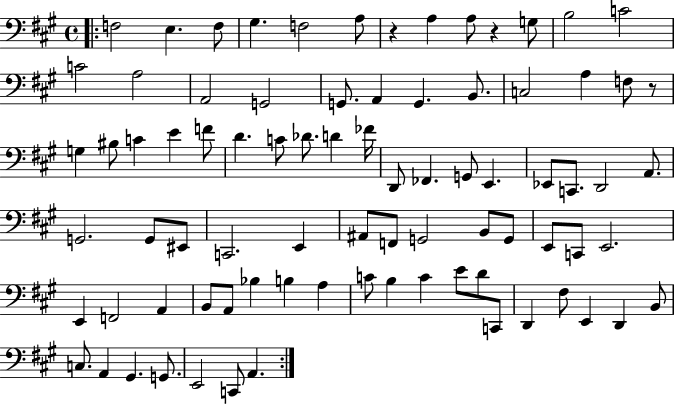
X:1
T:
M:C
L:1/8
K:A clef=bass
|: =F,4 E,3 =F, | G,3 =F,4 A, | z2 A,2 A, z2 =G, | B,4 =C4 |
=C4 A,4 | A,,4 =G,,4 | =G,,3/2 A,,2 =G,,3 B,,3/2 | =C,4 A,2 =F, z |
=G,2 ^B, =C2 E2 =F | D3 =C _D3/2 =D2 _F/2 | D,, _F,,3 =G,, E,,3 | _E,, =C,,3/2 D,,4 A,,3/2 |
=G,,6 =G,, ^E,, | =C,,6 E,,2 | ^A,, =F,, =G,,4 B,, =G,, | E,, =C,, E,,6 |
E,,2 =F,,4 A,,2 | B,, A,, _B,2 =B,2 A,2 | =C B,2 =C2 E D =C,, | D,,2 F, E,,2 D,,2 B,, |
=C,3/2 A,,2 G,,3 =G,,3/2 | E,,4 =C,, A,,3 :|